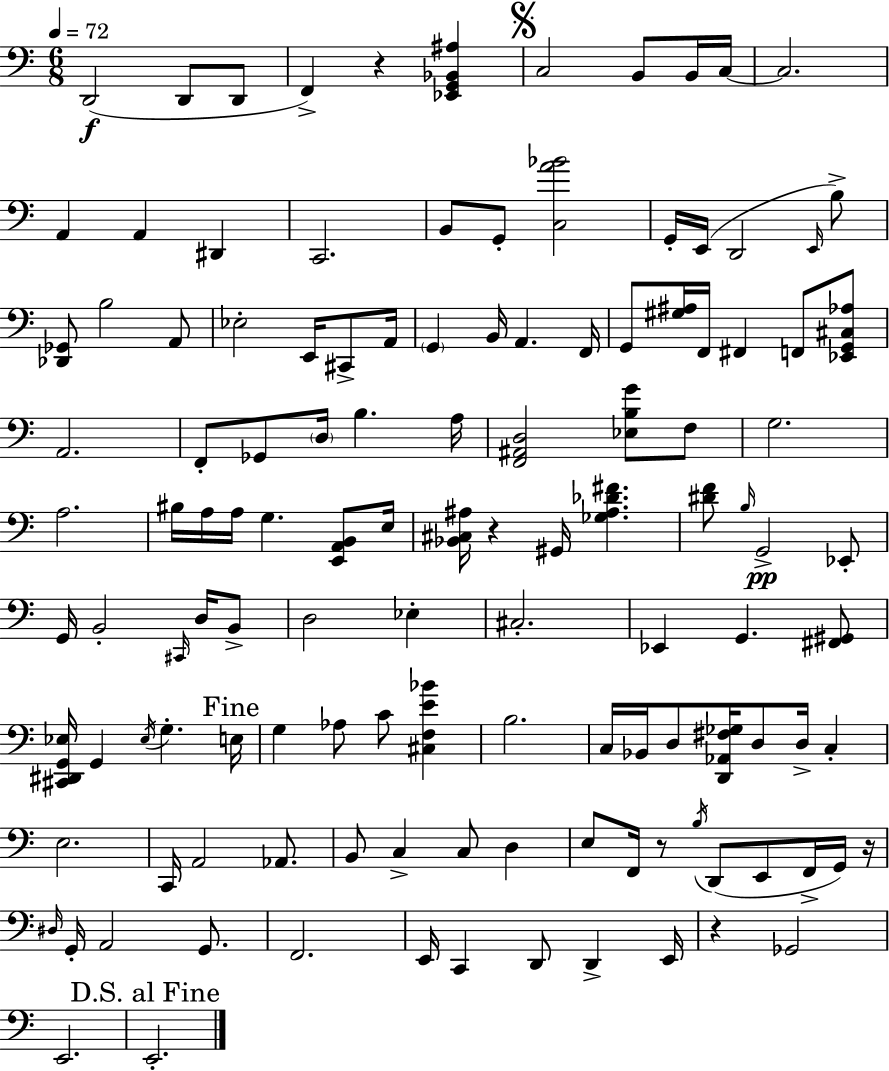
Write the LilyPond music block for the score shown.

{
  \clef bass
  \numericTimeSignature
  \time 6/8
  \key c \major
  \tempo 4 = 72
  d,2(\f d,8 d,8 | f,4->) r4 <ees, g, bes, ais>4 | \mark \markup { \musicglyph "scripts.segno" } c2 b,8 b,16 c16~ | c2. | \break a,4 a,4 dis,4 | c,2. | b,8 g,8-. <c a' bes'>2 | g,16-. e,16( d,2 \grace { e,16 }) b8-> | \break <des, ges,>8 b2 a,8 | ees2-. e,16 cis,8-> a,16 | \parenthesize g,4 b,16 a,4. f,16 | g,8 <gis ais>16 f,16 fis,4 f,8 <ees, g, cis aes>8 | \break a,2. | f,8-. ges,8 \parenthesize d16 b4. a16 | <f, ais, d>2 <ees b g'>8 f8 | g2. | \break a2. | bis16 a16 a16 g4. <e, a, b,>8 e16 | <bes, cis ais>16 r4 gis,16 <ges ais des' fis'>4. | <dis' f'>8 \grace { b16 }\pp g,2-> ees,8-. | \break g,16 b,2-. \grace { cis,16 } d16 b,8-> | d2 ees4-. | cis2.-. | ees,4 g,4. <fis, gis,>8 | \break <cis, dis, g, ees>16 g,4 \acciaccatura { ees16 } g4.-. e16 | \once \override Score.RehearsalMark.break-visibility = #begin-of-line-invisible \once \override Score.RehearsalMark.self-alignment-X = #RIGHT \mark "Fine" g4 aes8 c'8 <cis f e' bes'>4 | b2. | c16 bes,16 d8 <d, aes, fis ges>16 d8 d16-> c4-. | \break e2. | c,16 a,2 aes,8. | b,8 c4-> c8 d4 | e8 f,16 r8 \acciaccatura { b16 }( d,8 e,8 f,16-> g,16) r16 | \break \grace { dis16 } g,16-. a,2 g,8. | f,2. | e,16 c,4 d,8 d,4-> e,16 | r4 ges,2 | \break e,2. | e,2.-. | \once \override Score.RehearsalMark.break-visibility = #begin-of-line-invisible \once \override Score.RehearsalMark.self-alignment-X = #RIGHT \mark "D.S. al Fine" \bar "|."
}